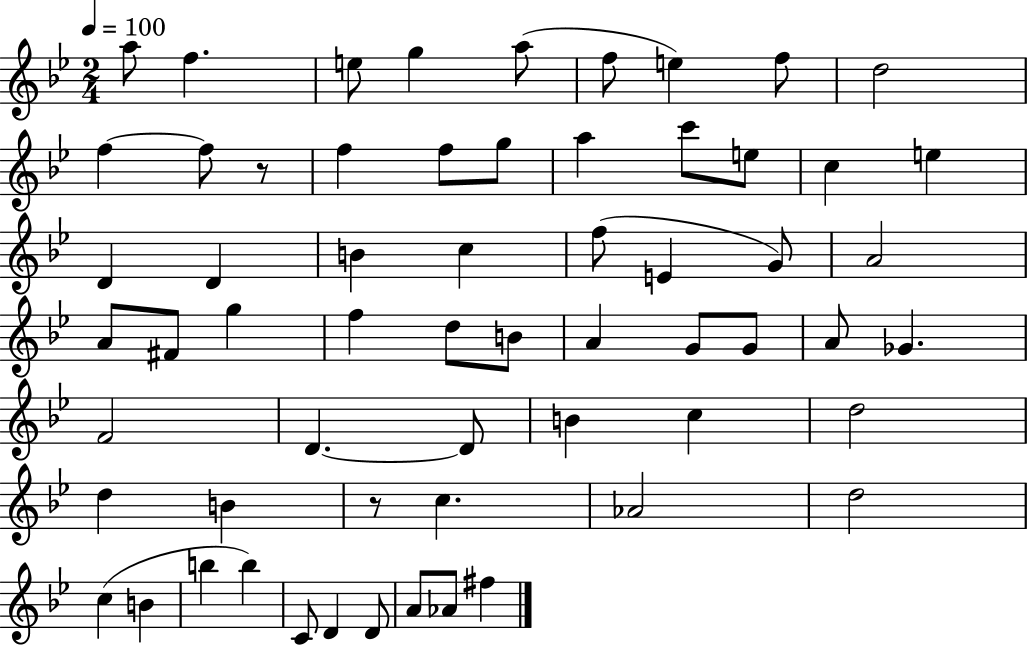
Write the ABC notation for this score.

X:1
T:
M:2/4
L:1/8
Q:1/4=100
K:Bb
a f3 | =e g2 (a | f =e2) f | d4 |
f2- f z | f2 f g | a2 c' =e | c2 =e2 |
D2 D2 | =B2 c2 | (f =E2 G) | A4 |
A ^F g2 | f2 d =B | A2 G G | A _G3 |
F4 | D3- D | =B2 c2 | d4 |
d2 =B2 | z c3 | _A4 | d4 |
(c2 =B2 | =b2 =b2) | C D2 D | A _A ^f2 |]